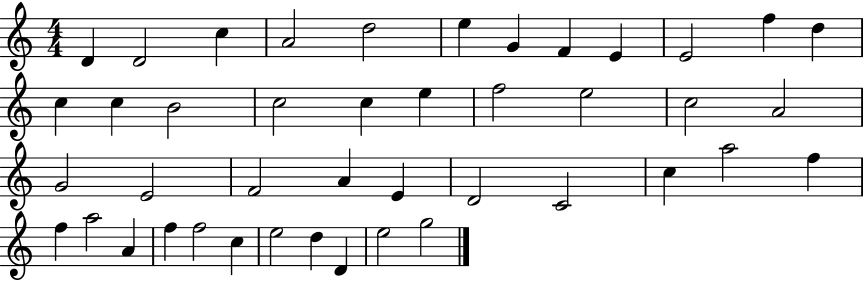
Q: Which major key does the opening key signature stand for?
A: C major